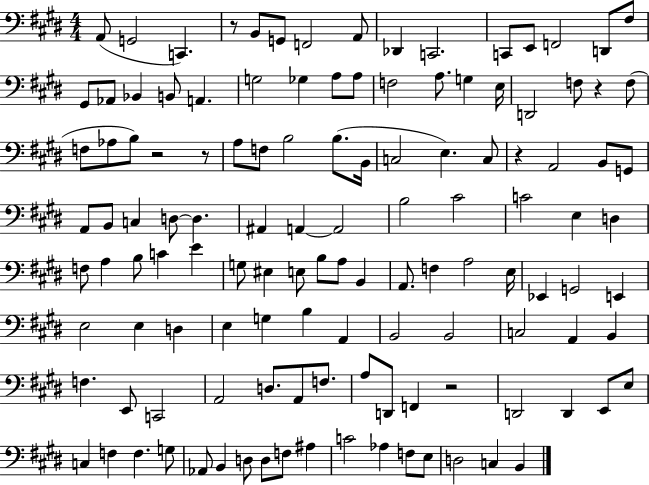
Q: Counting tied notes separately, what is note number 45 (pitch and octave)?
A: A2